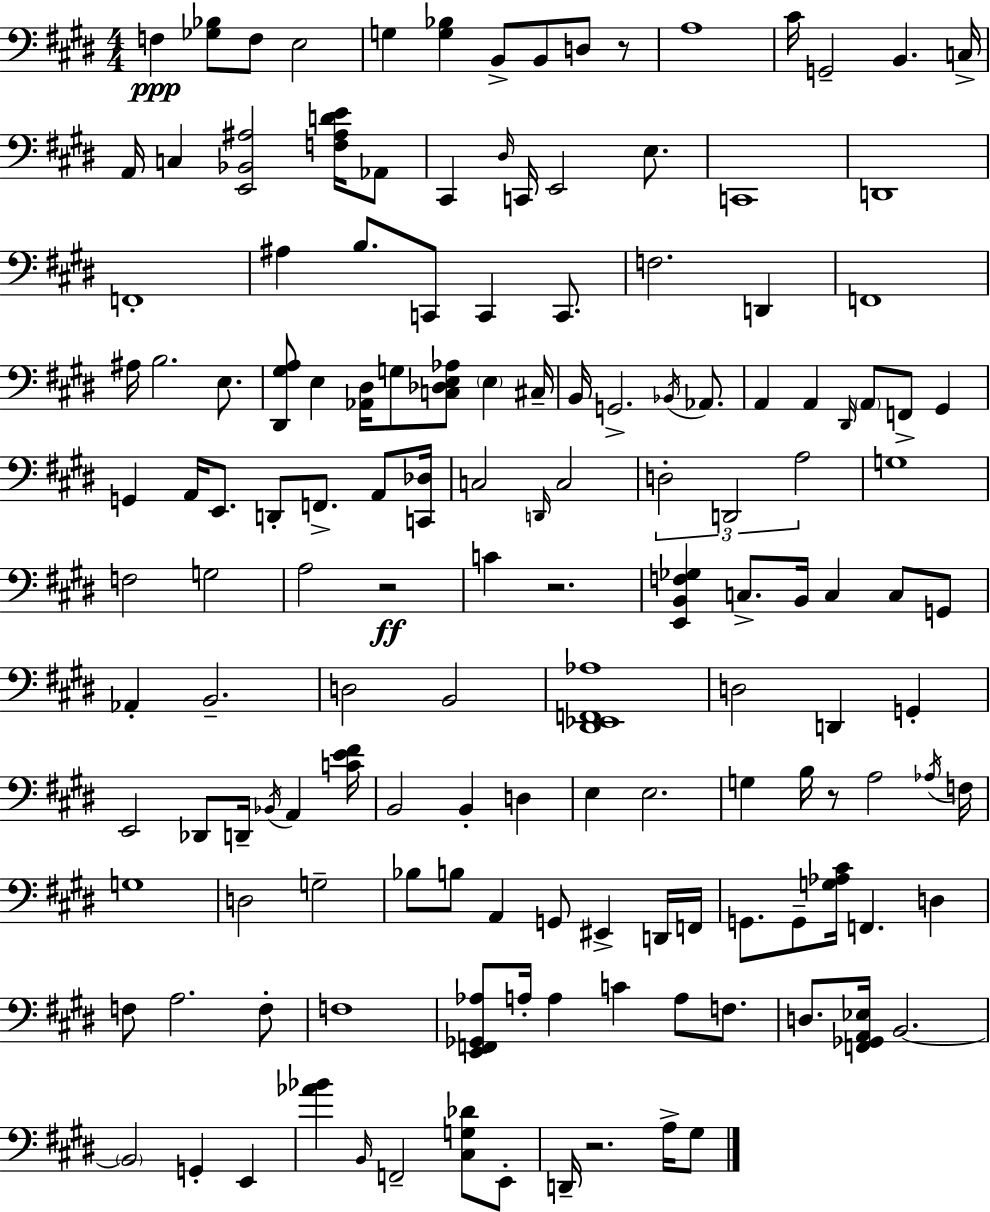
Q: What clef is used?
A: bass